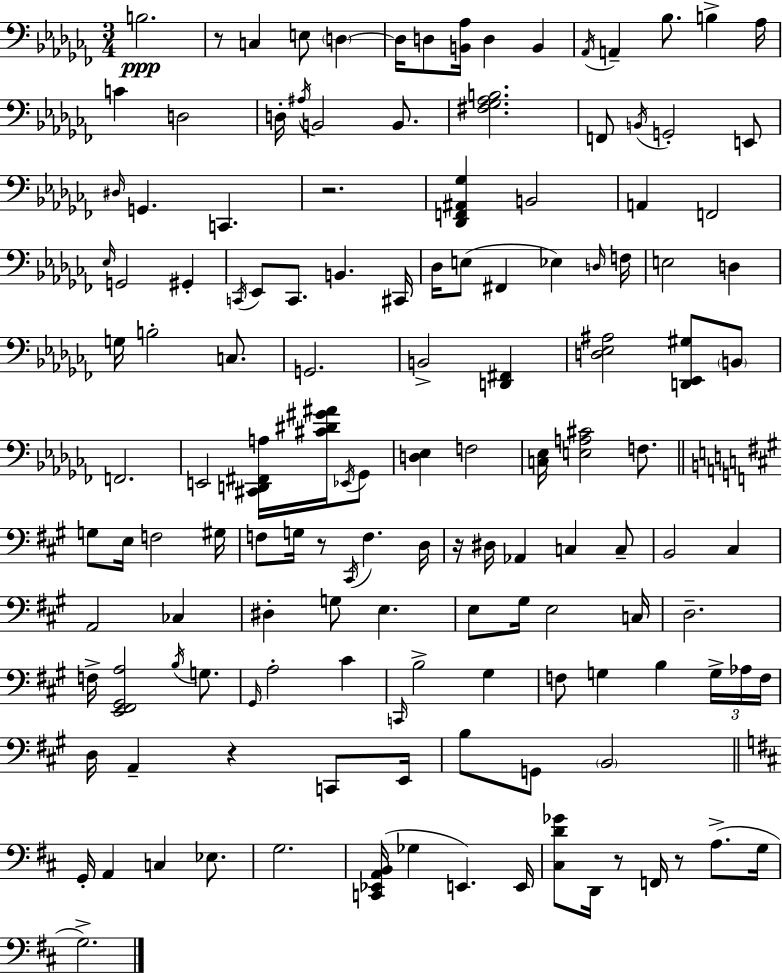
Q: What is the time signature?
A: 3/4